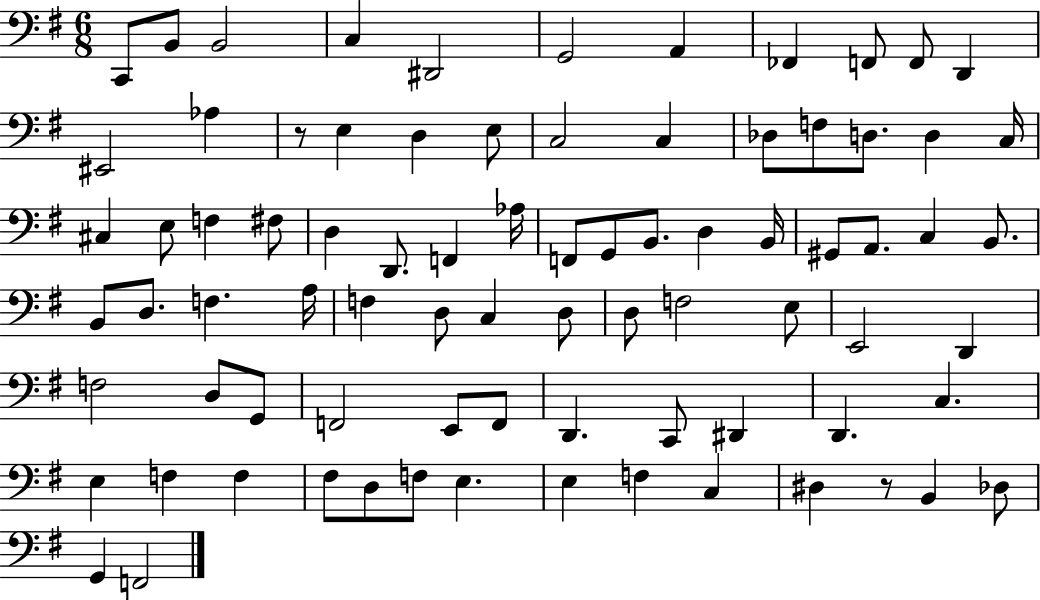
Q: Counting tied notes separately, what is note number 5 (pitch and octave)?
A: D#2